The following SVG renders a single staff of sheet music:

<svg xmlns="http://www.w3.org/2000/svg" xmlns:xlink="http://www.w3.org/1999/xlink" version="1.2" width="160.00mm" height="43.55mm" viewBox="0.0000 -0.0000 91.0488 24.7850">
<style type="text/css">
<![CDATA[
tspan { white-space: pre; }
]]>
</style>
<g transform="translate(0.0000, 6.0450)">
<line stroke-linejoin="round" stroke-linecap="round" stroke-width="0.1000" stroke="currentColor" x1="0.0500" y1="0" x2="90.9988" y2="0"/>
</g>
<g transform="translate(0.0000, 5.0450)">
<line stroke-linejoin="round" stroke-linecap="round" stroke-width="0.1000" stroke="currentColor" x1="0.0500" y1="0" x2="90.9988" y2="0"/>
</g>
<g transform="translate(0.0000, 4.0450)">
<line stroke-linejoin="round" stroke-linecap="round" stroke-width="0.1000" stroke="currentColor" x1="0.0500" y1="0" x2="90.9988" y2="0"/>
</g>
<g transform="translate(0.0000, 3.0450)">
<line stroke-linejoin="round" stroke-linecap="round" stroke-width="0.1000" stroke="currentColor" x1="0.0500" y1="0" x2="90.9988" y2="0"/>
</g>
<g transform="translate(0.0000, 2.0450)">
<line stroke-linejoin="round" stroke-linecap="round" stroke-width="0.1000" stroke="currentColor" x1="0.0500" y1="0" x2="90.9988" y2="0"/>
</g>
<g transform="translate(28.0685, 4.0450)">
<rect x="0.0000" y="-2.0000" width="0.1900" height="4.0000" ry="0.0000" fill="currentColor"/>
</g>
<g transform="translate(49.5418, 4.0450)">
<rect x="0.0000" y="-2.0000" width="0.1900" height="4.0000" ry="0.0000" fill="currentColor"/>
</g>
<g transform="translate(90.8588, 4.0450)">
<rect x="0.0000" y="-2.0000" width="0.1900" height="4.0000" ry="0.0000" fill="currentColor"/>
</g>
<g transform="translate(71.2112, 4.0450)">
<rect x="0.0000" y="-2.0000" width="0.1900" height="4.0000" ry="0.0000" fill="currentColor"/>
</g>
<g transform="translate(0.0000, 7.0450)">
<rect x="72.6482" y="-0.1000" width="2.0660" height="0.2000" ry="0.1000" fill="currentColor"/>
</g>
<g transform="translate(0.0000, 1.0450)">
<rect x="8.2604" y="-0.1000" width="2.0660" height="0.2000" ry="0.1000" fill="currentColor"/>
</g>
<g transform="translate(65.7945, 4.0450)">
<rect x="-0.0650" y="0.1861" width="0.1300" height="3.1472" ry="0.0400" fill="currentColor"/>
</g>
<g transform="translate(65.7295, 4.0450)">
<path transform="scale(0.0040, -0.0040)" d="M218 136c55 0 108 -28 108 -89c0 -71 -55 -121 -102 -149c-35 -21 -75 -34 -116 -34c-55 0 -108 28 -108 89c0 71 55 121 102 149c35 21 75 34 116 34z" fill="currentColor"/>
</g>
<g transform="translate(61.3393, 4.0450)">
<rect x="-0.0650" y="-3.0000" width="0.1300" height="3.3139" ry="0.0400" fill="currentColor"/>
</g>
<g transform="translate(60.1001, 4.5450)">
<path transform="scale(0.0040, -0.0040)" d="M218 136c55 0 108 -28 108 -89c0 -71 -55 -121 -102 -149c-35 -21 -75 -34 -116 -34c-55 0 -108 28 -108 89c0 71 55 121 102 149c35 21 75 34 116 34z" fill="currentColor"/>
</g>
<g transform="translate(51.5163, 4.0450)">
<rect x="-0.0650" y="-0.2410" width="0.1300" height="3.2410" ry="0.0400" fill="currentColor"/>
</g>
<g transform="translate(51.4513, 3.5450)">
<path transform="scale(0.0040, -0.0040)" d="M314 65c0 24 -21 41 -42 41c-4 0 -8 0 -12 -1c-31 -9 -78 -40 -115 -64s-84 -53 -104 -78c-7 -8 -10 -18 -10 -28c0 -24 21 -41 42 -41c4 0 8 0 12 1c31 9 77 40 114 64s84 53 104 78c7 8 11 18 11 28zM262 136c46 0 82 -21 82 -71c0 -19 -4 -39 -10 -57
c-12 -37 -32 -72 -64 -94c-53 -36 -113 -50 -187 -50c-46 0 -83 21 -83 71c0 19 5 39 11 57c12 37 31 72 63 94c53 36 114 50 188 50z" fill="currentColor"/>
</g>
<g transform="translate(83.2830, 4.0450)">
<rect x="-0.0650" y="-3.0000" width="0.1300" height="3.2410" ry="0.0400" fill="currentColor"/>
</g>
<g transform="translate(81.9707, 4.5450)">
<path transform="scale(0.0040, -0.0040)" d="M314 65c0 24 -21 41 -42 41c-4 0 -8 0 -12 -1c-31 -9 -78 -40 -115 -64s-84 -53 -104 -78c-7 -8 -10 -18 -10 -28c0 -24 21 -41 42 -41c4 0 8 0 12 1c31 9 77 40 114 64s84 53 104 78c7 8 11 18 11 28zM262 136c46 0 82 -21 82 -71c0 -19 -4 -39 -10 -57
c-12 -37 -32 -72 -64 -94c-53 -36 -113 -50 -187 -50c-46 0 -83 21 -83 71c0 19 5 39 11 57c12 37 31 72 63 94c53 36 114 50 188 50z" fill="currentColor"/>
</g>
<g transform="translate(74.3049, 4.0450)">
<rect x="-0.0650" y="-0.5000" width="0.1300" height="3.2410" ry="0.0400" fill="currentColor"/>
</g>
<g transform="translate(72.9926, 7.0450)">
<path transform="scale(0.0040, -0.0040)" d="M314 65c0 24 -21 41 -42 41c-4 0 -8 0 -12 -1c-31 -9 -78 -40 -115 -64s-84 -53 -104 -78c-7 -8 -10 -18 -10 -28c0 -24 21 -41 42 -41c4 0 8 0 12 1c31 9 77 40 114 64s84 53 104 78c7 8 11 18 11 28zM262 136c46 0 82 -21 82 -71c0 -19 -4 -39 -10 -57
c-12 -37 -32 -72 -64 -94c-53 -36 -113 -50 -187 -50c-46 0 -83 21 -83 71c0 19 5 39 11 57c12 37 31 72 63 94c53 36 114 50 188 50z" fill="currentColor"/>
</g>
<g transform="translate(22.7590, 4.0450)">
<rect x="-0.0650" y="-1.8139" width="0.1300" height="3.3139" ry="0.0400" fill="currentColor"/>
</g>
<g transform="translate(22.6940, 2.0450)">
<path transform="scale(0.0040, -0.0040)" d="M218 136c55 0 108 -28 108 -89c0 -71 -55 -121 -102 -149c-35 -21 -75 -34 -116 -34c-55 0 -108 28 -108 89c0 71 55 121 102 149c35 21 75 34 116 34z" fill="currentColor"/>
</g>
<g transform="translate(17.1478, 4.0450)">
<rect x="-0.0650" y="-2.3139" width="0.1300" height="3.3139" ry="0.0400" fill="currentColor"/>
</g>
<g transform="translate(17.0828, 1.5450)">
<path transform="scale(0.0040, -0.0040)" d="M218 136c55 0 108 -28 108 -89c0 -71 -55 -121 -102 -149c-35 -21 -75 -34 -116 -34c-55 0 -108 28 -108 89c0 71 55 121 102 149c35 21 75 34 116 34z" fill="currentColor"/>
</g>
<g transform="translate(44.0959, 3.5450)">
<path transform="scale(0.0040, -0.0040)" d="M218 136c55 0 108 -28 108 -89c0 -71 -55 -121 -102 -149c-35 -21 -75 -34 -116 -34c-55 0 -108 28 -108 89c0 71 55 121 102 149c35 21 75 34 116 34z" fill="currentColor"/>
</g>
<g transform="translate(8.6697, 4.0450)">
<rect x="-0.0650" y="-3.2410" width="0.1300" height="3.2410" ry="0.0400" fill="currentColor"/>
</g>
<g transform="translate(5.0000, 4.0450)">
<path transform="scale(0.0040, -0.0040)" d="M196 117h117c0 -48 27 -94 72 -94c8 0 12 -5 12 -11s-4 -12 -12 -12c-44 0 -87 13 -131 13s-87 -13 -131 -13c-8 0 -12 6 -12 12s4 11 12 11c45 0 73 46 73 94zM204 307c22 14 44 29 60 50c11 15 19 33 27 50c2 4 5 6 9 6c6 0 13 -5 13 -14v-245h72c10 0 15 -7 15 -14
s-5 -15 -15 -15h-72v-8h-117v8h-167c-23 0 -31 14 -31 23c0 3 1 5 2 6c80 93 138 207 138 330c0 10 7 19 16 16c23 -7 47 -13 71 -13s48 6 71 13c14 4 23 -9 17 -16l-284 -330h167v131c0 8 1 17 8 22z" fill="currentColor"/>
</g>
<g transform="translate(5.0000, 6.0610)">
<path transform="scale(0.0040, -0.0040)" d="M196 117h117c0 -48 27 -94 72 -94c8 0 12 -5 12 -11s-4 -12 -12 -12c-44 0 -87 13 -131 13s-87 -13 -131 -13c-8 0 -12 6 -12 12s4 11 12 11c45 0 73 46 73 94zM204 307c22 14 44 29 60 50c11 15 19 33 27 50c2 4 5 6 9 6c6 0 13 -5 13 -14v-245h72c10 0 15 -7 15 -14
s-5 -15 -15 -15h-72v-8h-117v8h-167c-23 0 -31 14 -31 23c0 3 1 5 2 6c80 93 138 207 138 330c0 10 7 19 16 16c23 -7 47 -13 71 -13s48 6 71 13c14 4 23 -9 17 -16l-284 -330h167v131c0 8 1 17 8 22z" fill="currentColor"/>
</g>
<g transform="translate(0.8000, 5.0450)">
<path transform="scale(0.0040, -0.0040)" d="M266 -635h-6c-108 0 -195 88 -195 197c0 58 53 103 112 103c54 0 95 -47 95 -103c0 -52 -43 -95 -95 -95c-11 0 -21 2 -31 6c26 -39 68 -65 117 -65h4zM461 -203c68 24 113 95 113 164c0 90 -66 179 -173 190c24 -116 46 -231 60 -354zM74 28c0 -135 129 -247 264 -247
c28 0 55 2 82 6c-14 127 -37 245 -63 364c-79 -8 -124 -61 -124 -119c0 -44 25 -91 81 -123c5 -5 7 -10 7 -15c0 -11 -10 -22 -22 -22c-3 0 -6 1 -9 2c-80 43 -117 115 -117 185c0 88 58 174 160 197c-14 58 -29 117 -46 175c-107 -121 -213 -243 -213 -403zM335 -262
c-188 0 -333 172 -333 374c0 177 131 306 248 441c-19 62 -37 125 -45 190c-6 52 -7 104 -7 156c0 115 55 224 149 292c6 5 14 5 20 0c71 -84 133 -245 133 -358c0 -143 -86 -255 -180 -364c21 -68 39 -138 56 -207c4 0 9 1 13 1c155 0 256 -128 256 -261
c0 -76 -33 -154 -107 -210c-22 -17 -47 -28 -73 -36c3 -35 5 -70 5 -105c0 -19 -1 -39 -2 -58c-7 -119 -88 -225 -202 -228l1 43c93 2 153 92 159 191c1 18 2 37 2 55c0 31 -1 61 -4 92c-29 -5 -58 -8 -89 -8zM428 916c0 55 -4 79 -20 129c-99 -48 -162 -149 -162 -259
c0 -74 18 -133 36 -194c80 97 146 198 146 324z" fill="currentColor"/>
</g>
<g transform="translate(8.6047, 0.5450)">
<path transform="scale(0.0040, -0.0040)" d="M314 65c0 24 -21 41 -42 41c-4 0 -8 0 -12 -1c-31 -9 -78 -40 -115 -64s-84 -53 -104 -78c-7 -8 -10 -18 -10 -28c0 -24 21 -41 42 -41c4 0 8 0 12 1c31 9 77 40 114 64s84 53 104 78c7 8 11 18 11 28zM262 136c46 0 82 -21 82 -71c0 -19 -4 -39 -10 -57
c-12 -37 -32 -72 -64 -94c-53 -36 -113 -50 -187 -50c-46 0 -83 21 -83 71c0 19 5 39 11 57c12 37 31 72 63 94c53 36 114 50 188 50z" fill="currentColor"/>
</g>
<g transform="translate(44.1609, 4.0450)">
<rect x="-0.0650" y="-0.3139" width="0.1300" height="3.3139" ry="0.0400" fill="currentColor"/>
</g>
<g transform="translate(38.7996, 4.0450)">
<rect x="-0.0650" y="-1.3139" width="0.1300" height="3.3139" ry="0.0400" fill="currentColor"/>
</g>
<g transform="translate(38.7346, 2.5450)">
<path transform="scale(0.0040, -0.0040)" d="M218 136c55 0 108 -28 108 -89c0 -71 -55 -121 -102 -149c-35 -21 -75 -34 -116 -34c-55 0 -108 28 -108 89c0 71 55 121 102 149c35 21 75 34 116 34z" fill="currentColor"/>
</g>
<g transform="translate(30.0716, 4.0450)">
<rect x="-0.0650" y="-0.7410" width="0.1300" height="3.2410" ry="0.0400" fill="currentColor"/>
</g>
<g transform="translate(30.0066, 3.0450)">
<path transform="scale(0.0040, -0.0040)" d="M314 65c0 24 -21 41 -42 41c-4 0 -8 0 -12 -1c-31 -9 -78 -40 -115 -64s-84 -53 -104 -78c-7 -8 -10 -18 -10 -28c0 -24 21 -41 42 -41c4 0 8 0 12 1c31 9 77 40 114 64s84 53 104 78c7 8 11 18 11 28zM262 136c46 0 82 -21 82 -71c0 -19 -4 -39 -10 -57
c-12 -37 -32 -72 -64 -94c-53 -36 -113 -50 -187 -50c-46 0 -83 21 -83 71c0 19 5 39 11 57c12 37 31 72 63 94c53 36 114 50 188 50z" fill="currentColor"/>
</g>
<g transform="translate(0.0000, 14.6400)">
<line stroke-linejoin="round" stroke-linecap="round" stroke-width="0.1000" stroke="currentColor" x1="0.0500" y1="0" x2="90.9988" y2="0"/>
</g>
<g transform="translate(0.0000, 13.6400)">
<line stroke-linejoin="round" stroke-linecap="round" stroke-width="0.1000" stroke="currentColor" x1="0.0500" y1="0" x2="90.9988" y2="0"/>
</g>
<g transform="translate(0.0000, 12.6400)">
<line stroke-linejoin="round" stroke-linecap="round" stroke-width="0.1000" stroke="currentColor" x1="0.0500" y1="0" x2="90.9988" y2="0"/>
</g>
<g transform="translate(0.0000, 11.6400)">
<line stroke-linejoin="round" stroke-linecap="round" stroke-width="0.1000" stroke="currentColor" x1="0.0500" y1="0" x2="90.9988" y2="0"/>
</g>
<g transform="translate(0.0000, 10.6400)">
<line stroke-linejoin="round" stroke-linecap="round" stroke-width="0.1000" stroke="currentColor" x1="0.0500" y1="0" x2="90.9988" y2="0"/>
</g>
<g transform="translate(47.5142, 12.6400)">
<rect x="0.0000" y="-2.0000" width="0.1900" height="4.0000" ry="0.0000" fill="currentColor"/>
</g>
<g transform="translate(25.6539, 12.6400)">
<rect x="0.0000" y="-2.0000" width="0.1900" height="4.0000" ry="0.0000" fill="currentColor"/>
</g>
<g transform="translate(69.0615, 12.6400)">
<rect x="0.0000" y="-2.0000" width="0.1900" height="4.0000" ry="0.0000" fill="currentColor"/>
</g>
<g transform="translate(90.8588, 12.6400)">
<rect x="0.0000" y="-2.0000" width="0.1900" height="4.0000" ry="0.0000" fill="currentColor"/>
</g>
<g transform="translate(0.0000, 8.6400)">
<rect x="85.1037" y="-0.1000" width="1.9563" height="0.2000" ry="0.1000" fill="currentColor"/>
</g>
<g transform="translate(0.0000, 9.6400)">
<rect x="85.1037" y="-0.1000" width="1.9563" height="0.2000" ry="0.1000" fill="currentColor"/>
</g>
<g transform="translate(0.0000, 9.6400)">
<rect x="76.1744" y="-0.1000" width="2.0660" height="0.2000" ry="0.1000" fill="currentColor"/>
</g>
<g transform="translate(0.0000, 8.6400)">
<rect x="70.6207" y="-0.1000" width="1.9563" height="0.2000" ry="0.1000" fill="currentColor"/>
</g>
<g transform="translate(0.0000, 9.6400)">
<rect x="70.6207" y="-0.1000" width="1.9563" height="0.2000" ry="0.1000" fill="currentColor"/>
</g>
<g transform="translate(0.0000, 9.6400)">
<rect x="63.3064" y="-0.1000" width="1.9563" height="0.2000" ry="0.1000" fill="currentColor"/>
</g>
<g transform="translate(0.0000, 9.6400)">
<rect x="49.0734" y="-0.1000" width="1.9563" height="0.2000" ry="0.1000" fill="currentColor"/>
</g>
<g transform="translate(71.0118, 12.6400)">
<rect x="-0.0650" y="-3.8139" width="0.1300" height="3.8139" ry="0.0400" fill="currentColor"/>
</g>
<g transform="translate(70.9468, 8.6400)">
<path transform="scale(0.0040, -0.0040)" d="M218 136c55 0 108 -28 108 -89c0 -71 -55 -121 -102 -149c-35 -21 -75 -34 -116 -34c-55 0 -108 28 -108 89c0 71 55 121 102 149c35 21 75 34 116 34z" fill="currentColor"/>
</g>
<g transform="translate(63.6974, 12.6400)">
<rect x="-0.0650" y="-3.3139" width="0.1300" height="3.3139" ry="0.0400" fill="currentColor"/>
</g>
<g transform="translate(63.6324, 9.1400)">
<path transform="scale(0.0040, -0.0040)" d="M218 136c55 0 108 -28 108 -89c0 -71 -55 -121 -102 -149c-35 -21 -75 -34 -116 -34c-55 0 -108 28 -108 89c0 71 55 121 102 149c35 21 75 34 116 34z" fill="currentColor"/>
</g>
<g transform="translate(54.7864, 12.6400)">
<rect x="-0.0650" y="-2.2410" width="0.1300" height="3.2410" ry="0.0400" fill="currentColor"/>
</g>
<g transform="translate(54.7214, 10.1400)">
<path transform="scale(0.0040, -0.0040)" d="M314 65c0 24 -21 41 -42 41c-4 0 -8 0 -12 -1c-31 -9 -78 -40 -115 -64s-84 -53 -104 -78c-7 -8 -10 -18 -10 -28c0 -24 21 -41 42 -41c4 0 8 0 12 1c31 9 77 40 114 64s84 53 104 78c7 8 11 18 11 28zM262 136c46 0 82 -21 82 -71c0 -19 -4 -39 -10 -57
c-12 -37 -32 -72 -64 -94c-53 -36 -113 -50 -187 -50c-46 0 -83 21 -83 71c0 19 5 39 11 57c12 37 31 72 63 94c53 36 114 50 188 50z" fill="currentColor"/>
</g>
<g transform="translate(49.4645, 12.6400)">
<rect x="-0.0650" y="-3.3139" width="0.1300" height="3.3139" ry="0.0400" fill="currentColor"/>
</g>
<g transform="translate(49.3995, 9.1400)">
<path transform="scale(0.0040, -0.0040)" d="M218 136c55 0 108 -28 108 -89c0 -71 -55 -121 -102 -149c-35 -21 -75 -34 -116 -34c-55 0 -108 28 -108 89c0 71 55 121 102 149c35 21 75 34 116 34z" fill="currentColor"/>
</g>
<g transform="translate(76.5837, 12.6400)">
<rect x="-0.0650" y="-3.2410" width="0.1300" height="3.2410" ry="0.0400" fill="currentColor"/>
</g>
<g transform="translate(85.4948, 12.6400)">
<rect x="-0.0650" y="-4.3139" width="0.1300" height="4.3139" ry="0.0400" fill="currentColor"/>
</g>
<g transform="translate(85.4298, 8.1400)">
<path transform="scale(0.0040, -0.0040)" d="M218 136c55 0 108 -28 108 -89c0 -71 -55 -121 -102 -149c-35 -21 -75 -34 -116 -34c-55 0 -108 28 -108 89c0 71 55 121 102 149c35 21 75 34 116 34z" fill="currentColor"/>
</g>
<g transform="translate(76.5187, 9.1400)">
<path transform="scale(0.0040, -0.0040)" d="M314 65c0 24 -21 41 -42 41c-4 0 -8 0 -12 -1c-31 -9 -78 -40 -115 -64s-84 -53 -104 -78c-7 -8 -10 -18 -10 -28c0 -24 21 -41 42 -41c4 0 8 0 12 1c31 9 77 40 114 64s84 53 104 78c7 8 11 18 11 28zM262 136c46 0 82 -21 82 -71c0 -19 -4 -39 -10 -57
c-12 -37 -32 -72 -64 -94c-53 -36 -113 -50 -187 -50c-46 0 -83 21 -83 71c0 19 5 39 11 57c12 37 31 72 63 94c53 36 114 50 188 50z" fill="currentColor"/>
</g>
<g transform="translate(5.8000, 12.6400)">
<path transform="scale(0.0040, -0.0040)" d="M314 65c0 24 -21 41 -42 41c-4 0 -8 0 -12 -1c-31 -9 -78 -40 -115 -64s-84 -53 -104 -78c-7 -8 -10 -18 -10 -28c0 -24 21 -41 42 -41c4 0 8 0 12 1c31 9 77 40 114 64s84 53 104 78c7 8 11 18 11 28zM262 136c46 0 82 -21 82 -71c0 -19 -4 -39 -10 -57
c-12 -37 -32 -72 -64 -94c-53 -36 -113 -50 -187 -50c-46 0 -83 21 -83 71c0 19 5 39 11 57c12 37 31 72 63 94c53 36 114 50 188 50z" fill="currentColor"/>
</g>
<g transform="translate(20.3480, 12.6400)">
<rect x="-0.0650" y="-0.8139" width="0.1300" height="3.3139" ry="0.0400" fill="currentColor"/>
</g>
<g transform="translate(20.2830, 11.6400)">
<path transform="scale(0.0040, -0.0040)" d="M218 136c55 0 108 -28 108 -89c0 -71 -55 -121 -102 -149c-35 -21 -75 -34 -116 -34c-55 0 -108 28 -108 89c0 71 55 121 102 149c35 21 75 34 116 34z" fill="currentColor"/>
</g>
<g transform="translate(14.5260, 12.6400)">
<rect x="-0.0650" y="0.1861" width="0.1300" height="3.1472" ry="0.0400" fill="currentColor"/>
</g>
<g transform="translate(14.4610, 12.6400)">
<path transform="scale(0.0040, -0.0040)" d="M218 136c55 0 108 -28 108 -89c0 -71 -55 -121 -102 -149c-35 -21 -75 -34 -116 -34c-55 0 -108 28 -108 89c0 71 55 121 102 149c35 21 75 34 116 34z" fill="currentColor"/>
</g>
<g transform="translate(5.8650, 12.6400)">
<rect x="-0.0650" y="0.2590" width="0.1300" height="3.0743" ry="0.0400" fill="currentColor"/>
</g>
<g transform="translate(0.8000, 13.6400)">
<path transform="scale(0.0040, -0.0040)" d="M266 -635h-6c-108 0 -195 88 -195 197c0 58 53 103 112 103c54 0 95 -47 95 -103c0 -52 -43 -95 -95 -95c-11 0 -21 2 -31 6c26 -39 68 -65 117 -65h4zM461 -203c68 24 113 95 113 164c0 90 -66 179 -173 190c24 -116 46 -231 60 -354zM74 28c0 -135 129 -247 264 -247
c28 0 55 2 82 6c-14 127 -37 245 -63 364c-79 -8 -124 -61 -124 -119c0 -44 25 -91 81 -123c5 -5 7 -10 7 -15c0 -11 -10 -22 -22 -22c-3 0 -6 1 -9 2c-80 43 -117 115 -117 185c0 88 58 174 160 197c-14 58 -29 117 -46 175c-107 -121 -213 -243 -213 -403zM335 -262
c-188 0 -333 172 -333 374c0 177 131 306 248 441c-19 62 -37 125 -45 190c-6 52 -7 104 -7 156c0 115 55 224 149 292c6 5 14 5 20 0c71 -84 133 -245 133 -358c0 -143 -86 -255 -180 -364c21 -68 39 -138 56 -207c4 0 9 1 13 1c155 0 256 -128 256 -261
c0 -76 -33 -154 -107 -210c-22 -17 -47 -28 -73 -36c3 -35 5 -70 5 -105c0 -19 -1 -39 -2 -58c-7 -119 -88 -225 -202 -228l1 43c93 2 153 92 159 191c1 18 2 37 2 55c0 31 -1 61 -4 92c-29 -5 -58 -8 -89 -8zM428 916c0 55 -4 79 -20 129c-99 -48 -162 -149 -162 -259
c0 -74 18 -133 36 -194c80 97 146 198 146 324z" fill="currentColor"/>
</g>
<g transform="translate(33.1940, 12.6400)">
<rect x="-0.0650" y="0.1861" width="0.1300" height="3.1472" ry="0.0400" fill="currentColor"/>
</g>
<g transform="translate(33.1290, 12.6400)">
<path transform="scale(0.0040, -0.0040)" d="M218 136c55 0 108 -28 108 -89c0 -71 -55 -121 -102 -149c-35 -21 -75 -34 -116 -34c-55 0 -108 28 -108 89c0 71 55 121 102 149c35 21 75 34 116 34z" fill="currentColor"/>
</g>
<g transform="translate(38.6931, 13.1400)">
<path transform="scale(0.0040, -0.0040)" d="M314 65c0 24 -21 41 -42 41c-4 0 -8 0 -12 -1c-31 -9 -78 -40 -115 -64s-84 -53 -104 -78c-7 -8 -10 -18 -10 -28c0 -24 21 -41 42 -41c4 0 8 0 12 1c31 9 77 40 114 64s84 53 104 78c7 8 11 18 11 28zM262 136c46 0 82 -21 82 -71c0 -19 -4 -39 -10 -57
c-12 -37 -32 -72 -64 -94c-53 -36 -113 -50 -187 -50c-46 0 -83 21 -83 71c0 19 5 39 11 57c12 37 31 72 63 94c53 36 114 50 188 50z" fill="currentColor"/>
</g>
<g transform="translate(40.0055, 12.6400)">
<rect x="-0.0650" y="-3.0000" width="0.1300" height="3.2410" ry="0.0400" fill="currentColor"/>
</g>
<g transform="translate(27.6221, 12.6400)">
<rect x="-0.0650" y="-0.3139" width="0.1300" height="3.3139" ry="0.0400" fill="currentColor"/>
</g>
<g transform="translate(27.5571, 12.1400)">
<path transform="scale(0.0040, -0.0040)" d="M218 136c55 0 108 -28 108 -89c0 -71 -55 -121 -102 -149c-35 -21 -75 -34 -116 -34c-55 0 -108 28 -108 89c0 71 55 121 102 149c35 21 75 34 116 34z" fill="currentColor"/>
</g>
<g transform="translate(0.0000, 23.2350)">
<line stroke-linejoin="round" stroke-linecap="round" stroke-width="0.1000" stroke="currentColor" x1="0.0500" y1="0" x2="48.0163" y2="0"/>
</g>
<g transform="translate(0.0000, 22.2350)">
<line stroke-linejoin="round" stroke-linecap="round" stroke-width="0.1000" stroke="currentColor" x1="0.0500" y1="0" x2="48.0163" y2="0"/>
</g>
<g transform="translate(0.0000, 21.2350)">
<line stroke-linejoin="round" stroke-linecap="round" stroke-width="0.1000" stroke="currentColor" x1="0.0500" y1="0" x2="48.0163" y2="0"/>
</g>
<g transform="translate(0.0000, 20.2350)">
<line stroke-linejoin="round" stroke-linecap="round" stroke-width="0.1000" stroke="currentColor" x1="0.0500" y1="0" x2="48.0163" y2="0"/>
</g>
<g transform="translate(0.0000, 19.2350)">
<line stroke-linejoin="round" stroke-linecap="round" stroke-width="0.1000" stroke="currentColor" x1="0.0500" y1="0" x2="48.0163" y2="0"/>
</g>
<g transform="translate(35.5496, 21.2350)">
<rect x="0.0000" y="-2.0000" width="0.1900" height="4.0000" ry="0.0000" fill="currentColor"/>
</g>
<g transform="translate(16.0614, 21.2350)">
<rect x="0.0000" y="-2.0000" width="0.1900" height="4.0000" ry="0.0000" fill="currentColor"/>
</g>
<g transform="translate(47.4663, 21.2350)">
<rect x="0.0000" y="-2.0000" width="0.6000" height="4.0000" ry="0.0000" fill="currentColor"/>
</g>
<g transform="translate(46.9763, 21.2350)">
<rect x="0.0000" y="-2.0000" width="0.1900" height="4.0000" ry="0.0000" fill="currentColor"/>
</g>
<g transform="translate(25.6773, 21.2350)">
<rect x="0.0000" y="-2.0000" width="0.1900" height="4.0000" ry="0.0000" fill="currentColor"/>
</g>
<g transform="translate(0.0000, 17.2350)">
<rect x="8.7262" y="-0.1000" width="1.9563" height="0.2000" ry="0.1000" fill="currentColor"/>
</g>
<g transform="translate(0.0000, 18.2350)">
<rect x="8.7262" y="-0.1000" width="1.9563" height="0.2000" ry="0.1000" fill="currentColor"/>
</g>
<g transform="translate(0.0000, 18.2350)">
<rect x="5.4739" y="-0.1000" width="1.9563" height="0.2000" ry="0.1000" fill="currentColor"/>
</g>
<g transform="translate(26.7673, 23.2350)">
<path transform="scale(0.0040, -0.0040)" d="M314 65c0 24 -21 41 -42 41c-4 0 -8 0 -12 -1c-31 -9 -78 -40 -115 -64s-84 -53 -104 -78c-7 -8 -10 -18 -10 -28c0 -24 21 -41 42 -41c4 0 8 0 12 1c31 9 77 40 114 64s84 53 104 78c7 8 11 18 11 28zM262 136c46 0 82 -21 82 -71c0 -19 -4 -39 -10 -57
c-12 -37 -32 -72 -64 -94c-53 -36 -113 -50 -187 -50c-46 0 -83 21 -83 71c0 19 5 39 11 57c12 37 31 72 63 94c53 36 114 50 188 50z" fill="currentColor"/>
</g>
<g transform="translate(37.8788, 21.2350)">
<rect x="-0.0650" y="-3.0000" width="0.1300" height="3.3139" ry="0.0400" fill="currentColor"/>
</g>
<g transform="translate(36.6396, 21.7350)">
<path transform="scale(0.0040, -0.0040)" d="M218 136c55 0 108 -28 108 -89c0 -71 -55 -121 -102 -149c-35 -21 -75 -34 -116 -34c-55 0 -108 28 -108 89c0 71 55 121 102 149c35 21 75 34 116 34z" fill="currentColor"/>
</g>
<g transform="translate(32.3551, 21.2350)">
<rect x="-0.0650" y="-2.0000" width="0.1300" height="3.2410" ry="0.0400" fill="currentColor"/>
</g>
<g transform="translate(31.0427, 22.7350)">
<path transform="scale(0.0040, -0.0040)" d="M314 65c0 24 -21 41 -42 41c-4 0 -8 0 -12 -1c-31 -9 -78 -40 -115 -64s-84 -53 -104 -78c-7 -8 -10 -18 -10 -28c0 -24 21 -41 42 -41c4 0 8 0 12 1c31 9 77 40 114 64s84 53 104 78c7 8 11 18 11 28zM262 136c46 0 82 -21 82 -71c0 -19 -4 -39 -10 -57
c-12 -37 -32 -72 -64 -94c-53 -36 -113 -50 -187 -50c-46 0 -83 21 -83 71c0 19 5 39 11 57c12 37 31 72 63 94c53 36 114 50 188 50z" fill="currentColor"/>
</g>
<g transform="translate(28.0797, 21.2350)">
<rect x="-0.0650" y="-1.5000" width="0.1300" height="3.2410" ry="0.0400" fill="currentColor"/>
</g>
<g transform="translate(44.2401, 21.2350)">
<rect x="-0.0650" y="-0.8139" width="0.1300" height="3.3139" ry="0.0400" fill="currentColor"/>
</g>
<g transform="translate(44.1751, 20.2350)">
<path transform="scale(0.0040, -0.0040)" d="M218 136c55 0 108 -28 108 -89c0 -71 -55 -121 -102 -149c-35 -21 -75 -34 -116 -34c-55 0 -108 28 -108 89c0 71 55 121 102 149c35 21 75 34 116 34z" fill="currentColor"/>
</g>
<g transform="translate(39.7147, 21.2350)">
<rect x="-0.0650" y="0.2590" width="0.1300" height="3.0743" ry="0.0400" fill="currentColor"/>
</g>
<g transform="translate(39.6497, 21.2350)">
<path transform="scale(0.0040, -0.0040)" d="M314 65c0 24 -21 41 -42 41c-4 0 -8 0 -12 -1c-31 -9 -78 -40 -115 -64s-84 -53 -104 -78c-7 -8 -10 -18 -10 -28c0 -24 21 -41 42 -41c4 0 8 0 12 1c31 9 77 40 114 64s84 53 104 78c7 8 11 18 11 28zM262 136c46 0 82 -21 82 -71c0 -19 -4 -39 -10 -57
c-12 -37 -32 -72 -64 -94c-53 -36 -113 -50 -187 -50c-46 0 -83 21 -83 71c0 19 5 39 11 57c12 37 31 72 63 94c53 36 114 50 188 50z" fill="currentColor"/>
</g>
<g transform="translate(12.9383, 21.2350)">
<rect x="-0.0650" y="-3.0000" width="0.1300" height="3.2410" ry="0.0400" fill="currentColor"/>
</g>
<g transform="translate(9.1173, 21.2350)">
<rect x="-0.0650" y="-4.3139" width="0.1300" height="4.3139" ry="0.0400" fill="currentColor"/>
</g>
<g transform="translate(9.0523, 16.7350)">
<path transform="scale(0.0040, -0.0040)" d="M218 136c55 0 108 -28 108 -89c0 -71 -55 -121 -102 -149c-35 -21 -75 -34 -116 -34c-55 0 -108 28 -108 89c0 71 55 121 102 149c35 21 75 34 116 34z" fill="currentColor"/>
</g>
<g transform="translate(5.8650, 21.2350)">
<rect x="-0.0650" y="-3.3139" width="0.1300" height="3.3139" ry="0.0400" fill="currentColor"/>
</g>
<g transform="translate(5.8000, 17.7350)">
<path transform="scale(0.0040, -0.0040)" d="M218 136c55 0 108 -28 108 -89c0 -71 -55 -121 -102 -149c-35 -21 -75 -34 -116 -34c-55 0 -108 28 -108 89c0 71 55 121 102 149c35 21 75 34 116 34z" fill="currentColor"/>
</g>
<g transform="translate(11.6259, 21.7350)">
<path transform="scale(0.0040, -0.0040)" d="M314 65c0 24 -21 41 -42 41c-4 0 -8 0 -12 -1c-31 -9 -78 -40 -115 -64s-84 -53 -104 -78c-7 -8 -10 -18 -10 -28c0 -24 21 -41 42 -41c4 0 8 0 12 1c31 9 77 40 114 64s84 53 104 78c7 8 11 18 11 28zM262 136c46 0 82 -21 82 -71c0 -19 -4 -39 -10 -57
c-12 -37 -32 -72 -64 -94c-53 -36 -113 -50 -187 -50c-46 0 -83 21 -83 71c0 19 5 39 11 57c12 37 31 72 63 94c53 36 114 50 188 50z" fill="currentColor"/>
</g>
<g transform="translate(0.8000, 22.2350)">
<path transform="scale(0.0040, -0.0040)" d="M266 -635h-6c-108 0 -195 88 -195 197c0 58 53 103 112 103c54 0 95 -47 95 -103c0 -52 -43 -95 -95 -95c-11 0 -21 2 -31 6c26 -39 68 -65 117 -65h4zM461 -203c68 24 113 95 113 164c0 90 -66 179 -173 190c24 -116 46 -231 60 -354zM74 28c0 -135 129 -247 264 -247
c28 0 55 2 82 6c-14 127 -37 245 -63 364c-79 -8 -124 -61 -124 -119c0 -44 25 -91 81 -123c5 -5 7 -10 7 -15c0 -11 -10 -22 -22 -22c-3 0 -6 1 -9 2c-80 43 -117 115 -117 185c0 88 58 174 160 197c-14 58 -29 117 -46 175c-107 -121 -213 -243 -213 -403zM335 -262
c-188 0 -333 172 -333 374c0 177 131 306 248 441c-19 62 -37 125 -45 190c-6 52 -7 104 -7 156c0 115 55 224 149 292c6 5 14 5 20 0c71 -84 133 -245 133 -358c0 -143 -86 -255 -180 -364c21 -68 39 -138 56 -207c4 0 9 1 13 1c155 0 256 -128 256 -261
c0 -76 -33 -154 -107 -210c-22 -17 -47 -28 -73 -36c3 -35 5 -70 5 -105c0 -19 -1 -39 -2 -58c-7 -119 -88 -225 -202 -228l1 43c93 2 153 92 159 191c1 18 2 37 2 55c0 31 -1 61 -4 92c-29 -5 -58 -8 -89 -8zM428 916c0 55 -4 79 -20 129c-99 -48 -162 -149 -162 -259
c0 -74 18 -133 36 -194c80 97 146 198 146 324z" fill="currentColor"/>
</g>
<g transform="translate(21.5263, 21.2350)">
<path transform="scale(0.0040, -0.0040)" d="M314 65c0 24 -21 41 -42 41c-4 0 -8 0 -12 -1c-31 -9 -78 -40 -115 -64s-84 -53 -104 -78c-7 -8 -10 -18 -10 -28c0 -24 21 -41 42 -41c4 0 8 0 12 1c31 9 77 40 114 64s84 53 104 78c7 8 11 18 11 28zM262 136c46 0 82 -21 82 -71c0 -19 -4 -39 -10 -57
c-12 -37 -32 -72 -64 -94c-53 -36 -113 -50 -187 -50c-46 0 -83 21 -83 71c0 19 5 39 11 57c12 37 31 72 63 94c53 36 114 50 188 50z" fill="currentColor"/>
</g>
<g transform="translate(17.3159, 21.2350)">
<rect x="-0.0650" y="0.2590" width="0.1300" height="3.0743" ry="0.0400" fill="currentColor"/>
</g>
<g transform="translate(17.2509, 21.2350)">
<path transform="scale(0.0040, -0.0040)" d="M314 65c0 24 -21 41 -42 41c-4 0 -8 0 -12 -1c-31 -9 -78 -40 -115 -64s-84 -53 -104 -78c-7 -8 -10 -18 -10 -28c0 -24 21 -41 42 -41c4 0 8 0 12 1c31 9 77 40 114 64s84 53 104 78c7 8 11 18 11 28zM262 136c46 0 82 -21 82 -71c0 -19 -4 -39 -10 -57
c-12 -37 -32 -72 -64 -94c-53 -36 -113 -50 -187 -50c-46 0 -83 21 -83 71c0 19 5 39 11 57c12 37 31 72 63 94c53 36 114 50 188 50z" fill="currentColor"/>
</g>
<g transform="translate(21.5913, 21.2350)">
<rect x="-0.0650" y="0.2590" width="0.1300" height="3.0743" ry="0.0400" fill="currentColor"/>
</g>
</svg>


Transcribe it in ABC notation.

X:1
T:
M:4/4
L:1/8
K:C
b4 g2 f2 | d4 e2 c2 | c4 A2 B2 | C4 A4 |
B4 B2 d2 | c2 B2 A4 | b2 g4 b2 | c'2 b4 d'2 |
b2 d'2 A4 | B4 B4 | E4 F4 | A2 B4 d2 |]